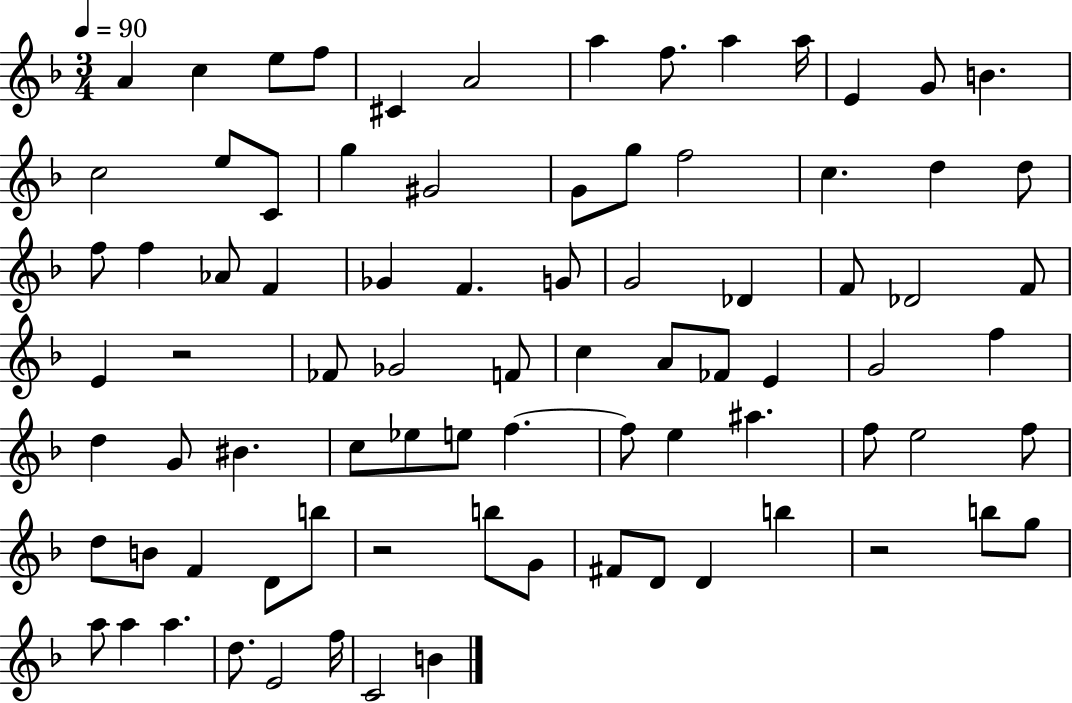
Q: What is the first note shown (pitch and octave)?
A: A4